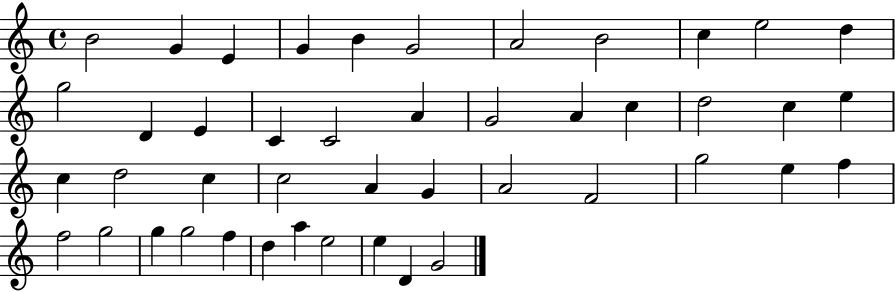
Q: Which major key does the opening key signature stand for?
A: C major